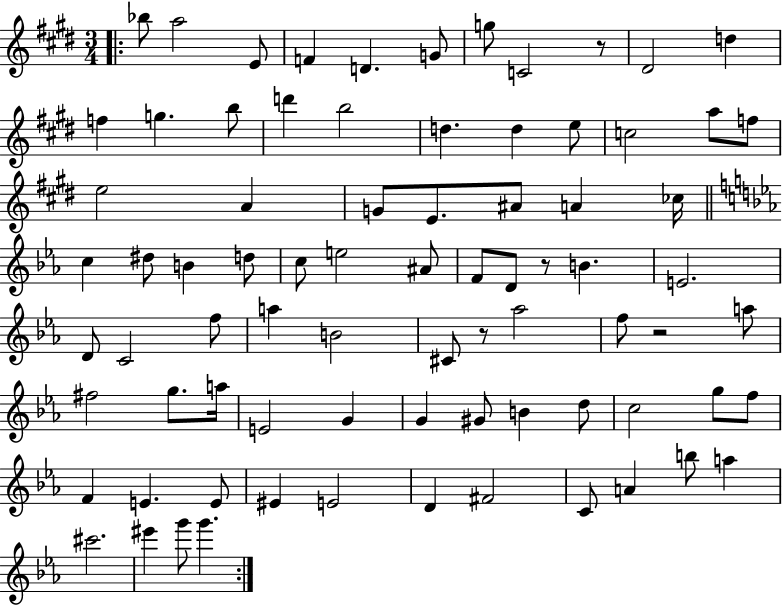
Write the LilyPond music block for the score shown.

{
  \clef treble
  \numericTimeSignature
  \time 3/4
  \key e \major
  \repeat volta 2 { \bar ".|:" bes''8 a''2 e'8 | f'4 d'4. g'8 | g''8 c'2 r8 | dis'2 d''4 | \break f''4 g''4. b''8 | d'''4 b''2 | d''4. d''4 e''8 | c''2 a''8 f''8 | \break e''2 a'4 | g'8 e'8. ais'8 a'4 ces''16 | \bar "||" \break \key c \minor c''4 dis''8 b'4 d''8 | c''8 e''2 ais'8 | f'8 d'8 r8 b'4. | e'2. | \break d'8 c'2 f''8 | a''4 b'2 | cis'8 r8 aes''2 | f''8 r2 a''8 | \break fis''2 g''8. a''16 | e'2 g'4 | g'4 gis'8 b'4 d''8 | c''2 g''8 f''8 | \break f'4 e'4. e'8 | eis'4 e'2 | d'4 fis'2 | c'8 a'4 b''8 a''4 | \break cis'''2. | eis'''4 g'''8 g'''4. | }
}